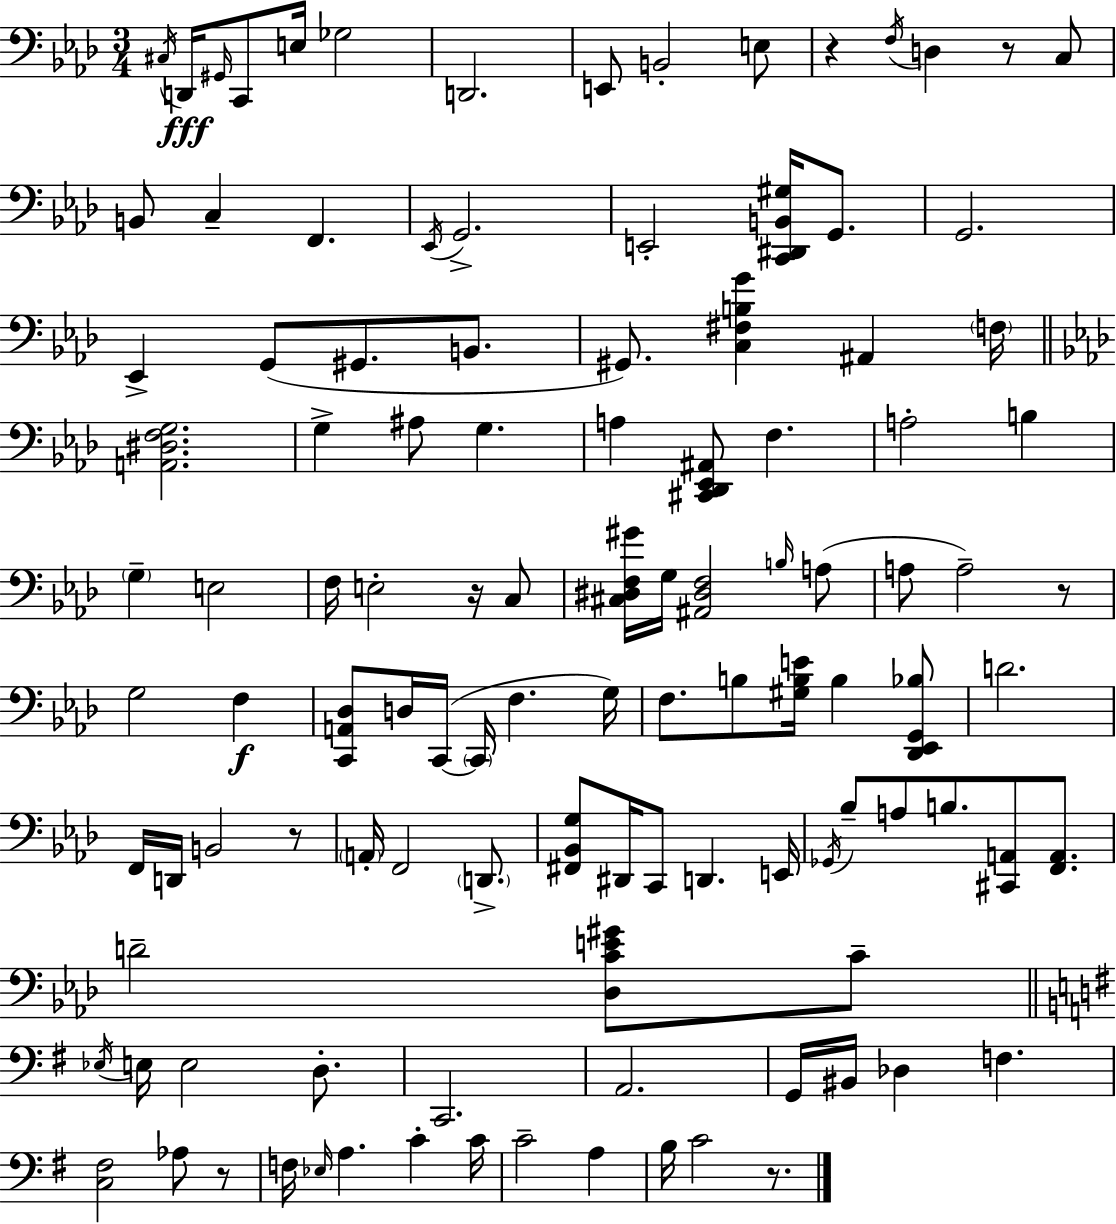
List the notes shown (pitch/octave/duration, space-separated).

{C#3/s} D2/s {G#2/s} C2/e E3/s Gb3/h D2/h. E2/e B2/h E3/e R/q {F3/s} D3/q R/e C3/e B2/e C3/q F2/q. {Eb2/s} G2/h. E2/h [C2,D#2,B2,G#3]/s G2/e. G2/h. Eb2/q G2/e G#2/e. B2/e. G#2/e. [C3,F#3,B3,G4]/q A#2/q F3/s [A2,D#3,F3,G3]/h. G3/q A#3/e G3/q. A3/q [C#2,Db2,Eb2,A#2]/e F3/q. A3/h B3/q G3/q E3/h F3/s E3/h R/s C3/e [C#3,D#3,F3,G#4]/s G3/s [A#2,D#3,F3]/h {B3/s} A3/e A3/e A3/h R/e G3/h F3/q [C2,A2,Db3]/e D3/s C2/s C2/s F3/q. G3/s F3/e. B3/e [G#3,B3,E4]/s B3/q [Db2,Eb2,G2,Bb3]/e D4/h. F2/s D2/s B2/h R/e A2/s F2/h D2/e. [F#2,Bb2,G3]/e D#2/s C2/e D2/q. E2/s {Gb2/s} Bb3/e A3/e B3/e. [C#2,A2]/e [F2,A2]/e. D4/h [Db3,C4,E4,G#4]/e C4/e {Eb3/s} E3/s E3/h D3/e. C2/h. A2/h. G2/s B#2/s Db3/q F3/q. [C3,F#3]/h Ab3/e R/e F3/s {Eb3/s} A3/q. C4/q C4/s C4/h A3/q B3/s C4/h R/e.